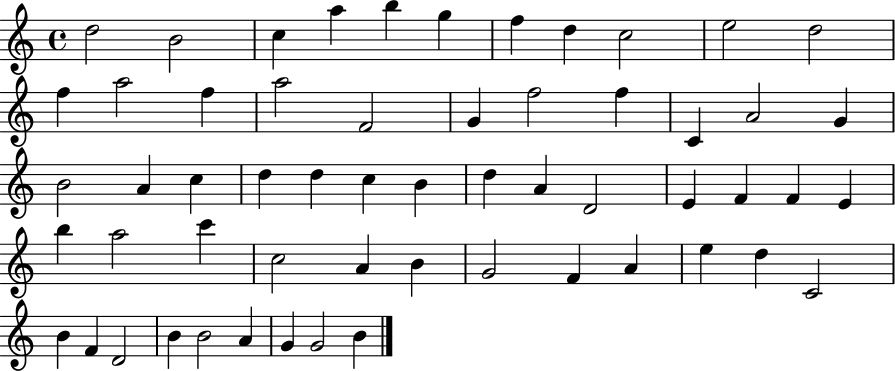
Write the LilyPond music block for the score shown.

{
  \clef treble
  \time 4/4
  \defaultTimeSignature
  \key c \major
  d''2 b'2 | c''4 a''4 b''4 g''4 | f''4 d''4 c''2 | e''2 d''2 | \break f''4 a''2 f''4 | a''2 f'2 | g'4 f''2 f''4 | c'4 a'2 g'4 | \break b'2 a'4 c''4 | d''4 d''4 c''4 b'4 | d''4 a'4 d'2 | e'4 f'4 f'4 e'4 | \break b''4 a''2 c'''4 | c''2 a'4 b'4 | g'2 f'4 a'4 | e''4 d''4 c'2 | \break b'4 f'4 d'2 | b'4 b'2 a'4 | g'4 g'2 b'4 | \bar "|."
}